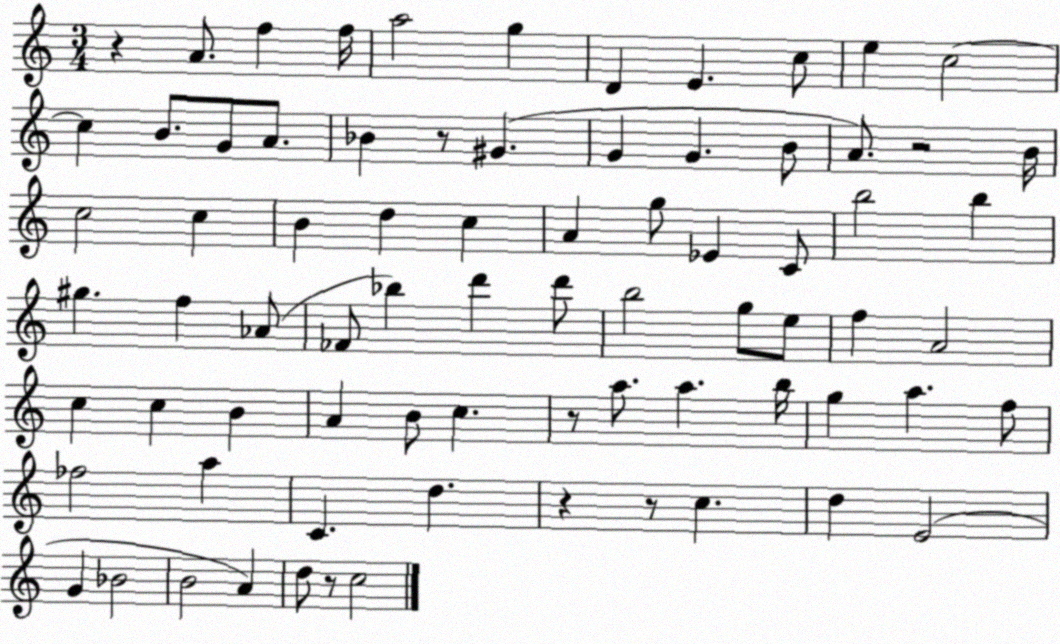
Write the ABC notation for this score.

X:1
T:
M:3/4
L:1/8
K:C
z2 A3/2 f2 f/2 | a4 g2 | D2 E3 c | e2 c4- |
c2 B3/2 G A3/2 | _B2 z (^G3 | G2 G3 B | A3/2) z4 B/2 |
c4 c2 | B2 d2 c2 | A2 g _E2 C | b4 b2 |
^g3 f2 (_A | _F _b2) d'2 d' | b4 g e | f2 A4 |
c2 c2 B2 | A2 B c3 | z a3/2 a3 b/2 | g2 a3 f |
_f4 a2 | C3 d3 | z2 z c3 | d2 (E4 |
G2 _B4 | B4 A2) | d z c4 |]